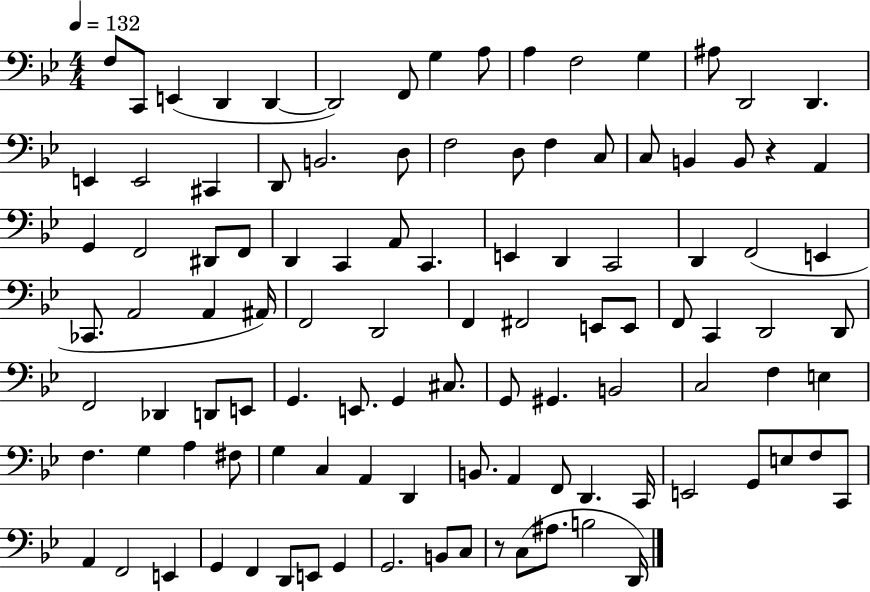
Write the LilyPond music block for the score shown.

{
  \clef bass
  \numericTimeSignature
  \time 4/4
  \key bes \major
  \tempo 4 = 132
  f8 c,8 e,4( d,4 d,4~ | d,2) f,8 g4 a8 | a4 f2 g4 | ais8 d,2 d,4. | \break e,4 e,2 cis,4 | d,8 b,2. d8 | f2 d8 f4 c8 | c8 b,4 b,8 r4 a,4 | \break g,4 f,2 dis,8 f,8 | d,4 c,4 a,8 c,4. | e,4 d,4 c,2 | d,4 f,2( e,4 | \break ces,8. a,2 a,4 ais,16) | f,2 d,2 | f,4 fis,2 e,8 e,8 | f,8 c,4 d,2 d,8 | \break f,2 des,4 d,8 e,8 | g,4. e,8. g,4 cis8. | g,8 gis,4. b,2 | c2 f4 e4 | \break f4. g4 a4 fis8 | g4 c4 a,4 d,4 | b,8. a,4 f,8 d,4. c,16 | e,2 g,8 e8 f8 c,8 | \break a,4 f,2 e,4 | g,4 f,4 d,8 e,8 g,4 | g,2. b,8 c8 | r8 c8( ais8. b2 d,16) | \break \bar "|."
}